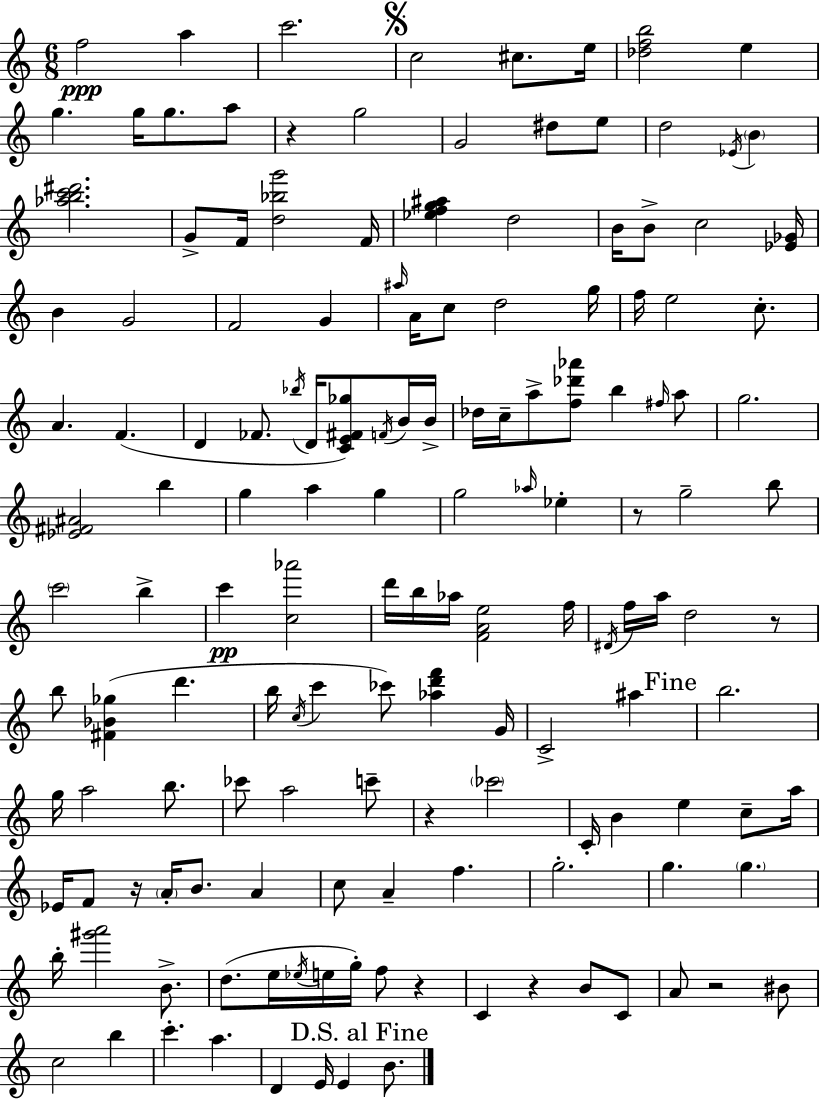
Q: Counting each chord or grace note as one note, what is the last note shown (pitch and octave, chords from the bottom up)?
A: B4